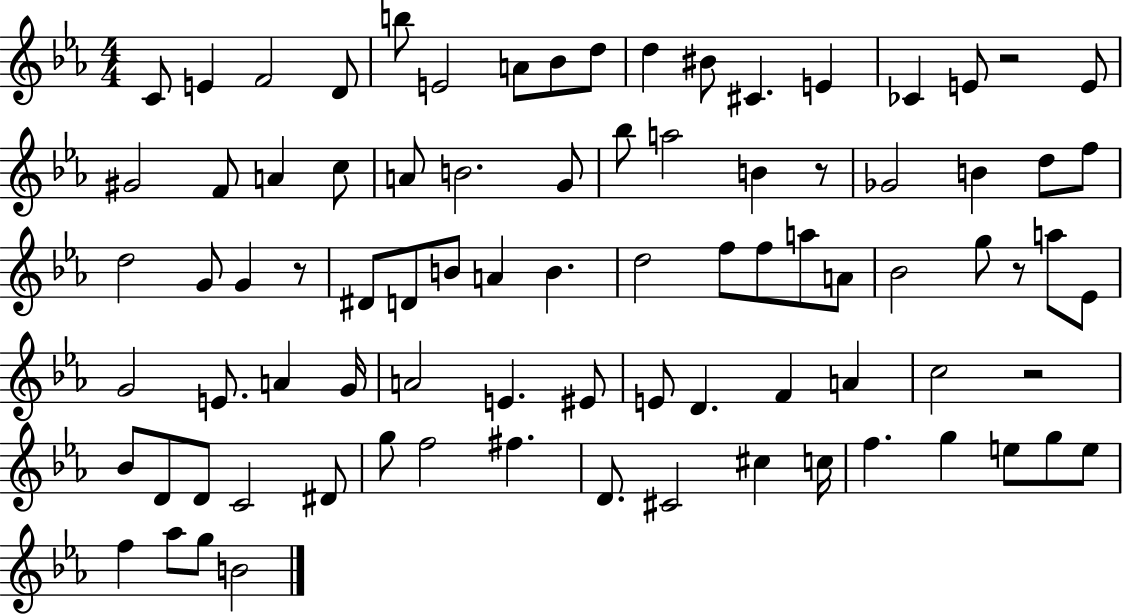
{
  \clef treble
  \numericTimeSignature
  \time 4/4
  \key ees \major
  c'8 e'4 f'2 d'8 | b''8 e'2 a'8 bes'8 d''8 | d''4 bis'8 cis'4. e'4 | ces'4 e'8 r2 e'8 | \break gis'2 f'8 a'4 c''8 | a'8 b'2. g'8 | bes''8 a''2 b'4 r8 | ges'2 b'4 d''8 f''8 | \break d''2 g'8 g'4 r8 | dis'8 d'8 b'8 a'4 b'4. | d''2 f''8 f''8 a''8 a'8 | bes'2 g''8 r8 a''8 ees'8 | \break g'2 e'8. a'4 g'16 | a'2 e'4. eis'8 | e'8 d'4. f'4 a'4 | c''2 r2 | \break bes'8 d'8 d'8 c'2 dis'8 | g''8 f''2 fis''4. | d'8. cis'2 cis''4 c''16 | f''4. g''4 e''8 g''8 e''8 | \break f''4 aes''8 g''8 b'2 | \bar "|."
}